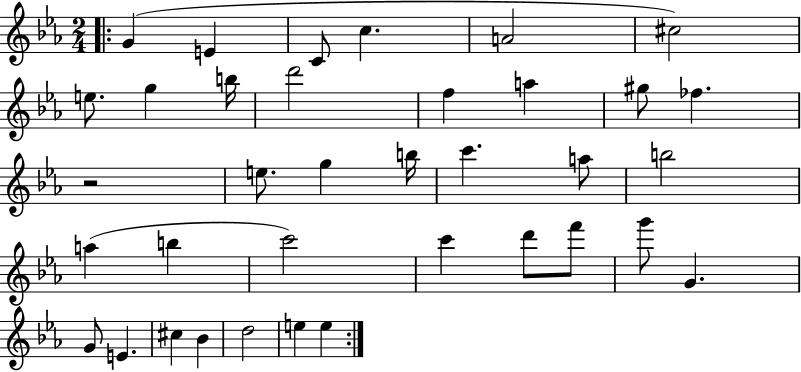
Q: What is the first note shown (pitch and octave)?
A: G4